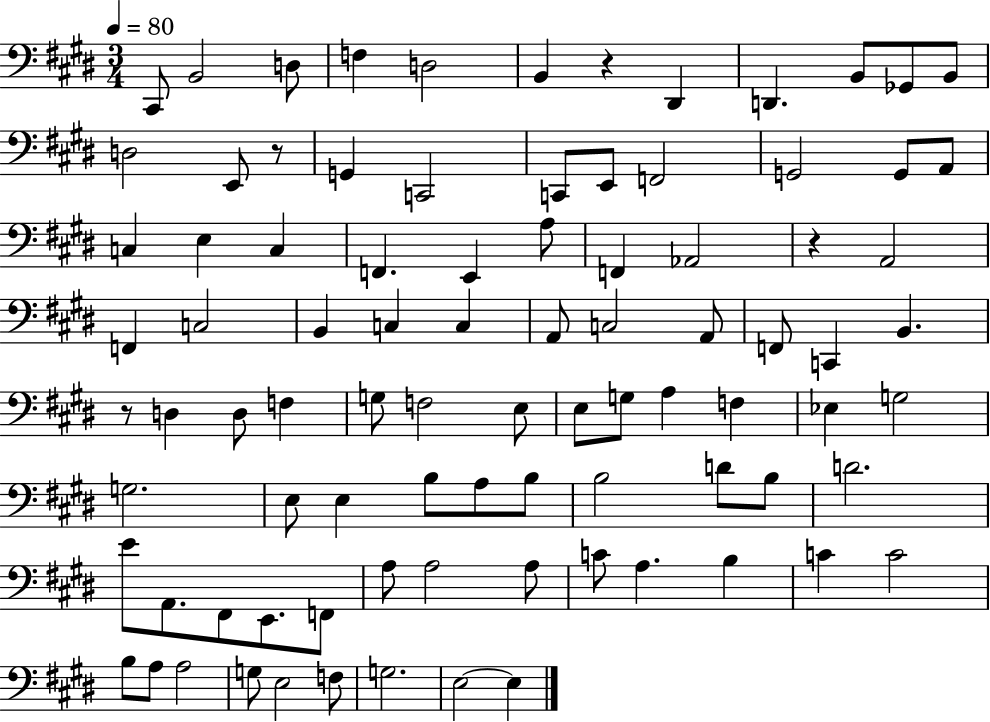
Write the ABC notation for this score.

X:1
T:
M:3/4
L:1/8
Q:1/4=80
K:E clef=bass
C,, B,,4 =D, | =F,2 =D,4 | B,,2 z2 D,,2 | =D,,3 B,, _G,, B,, |
=D,4 E,, z | =G,,2 =C,,4 | =C,, E,, =F,,4 | =G,,4 =G,, A,, |
=C,2 E,2 =C,2 | =F,,3 E,,2 A, | =F,,2 _A,,4 | z2 A,,4 |
=F,,2 =C,4 | B,,2 =C,2 =C,2 | A,, =C,4 A,, | =F,, =C,,2 B,,3 |
z =D,2 =D, =F,2 | =G, =F,4 E, | E, =G, A,2 =F,2 | _E,2 =G,4 |
=G,6 | E, E,2 B, A, B, | B,4 =D B, | =D6 |
E A,,3/2 F,, E,,3/2 =F,, | A, A,4 A, | =C A,3 B,2 | =C2 =C4 |
B, A, A,4 | =G, E,4 =F, | =G,6 | E,4- E,2 |]